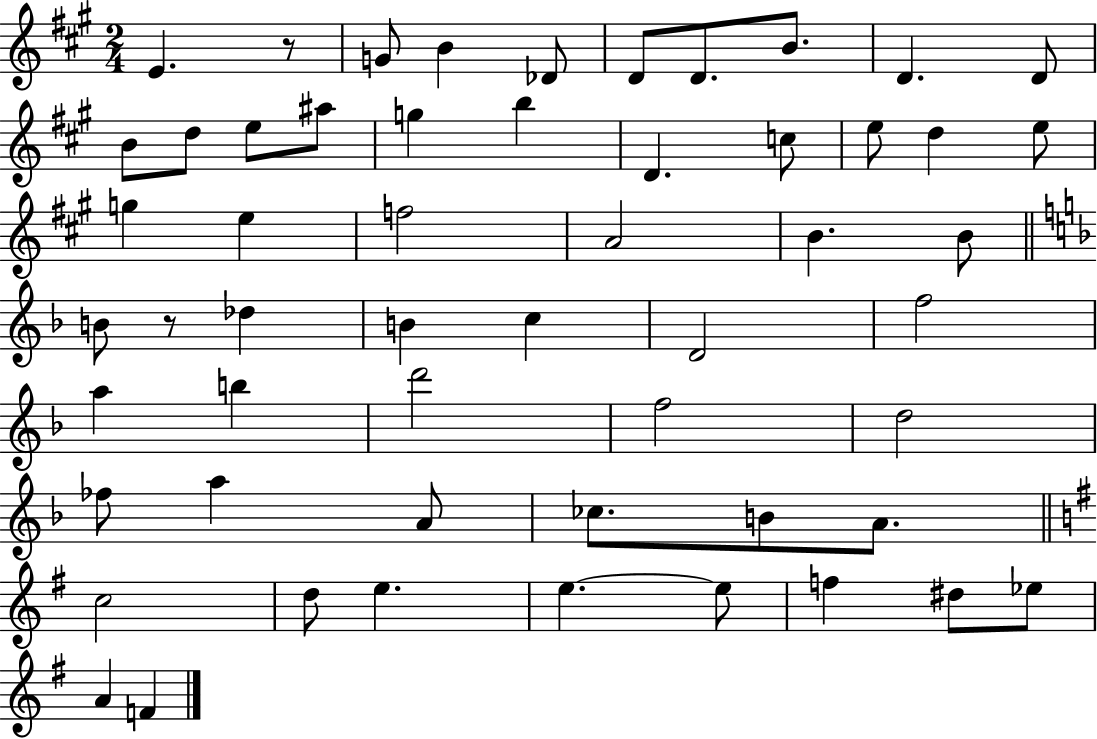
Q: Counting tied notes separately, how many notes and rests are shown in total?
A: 55